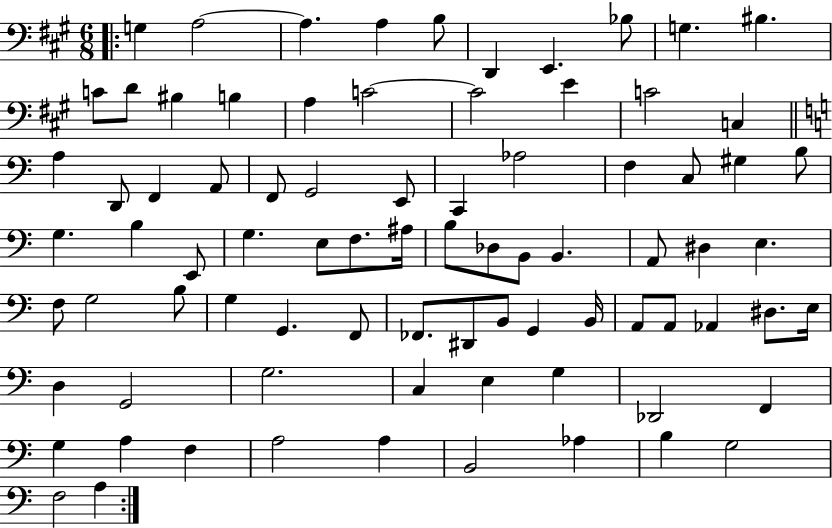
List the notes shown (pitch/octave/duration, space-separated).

G3/q A3/h A3/q. A3/q B3/e D2/q E2/q. Bb3/e G3/q. B#3/q. C4/e D4/e B#3/q B3/q A3/q C4/h C4/h E4/q C4/h C3/q A3/q D2/e F2/q A2/e F2/e G2/h E2/e C2/q Ab3/h F3/q C3/e G#3/q B3/e G3/q. B3/q E2/e G3/q. E3/e F3/e. A#3/s B3/e Db3/e B2/e B2/q. A2/e D#3/q E3/q. F3/e G3/h B3/e G3/q G2/q. F2/e Fb2/e. D#2/e B2/e G2/q B2/s A2/e A2/e Ab2/q D#3/e. E3/s D3/q G2/h G3/h. C3/q E3/q G3/q Db2/h F2/q G3/q A3/q F3/q A3/h A3/q B2/h Ab3/q B3/q G3/h F3/h A3/q